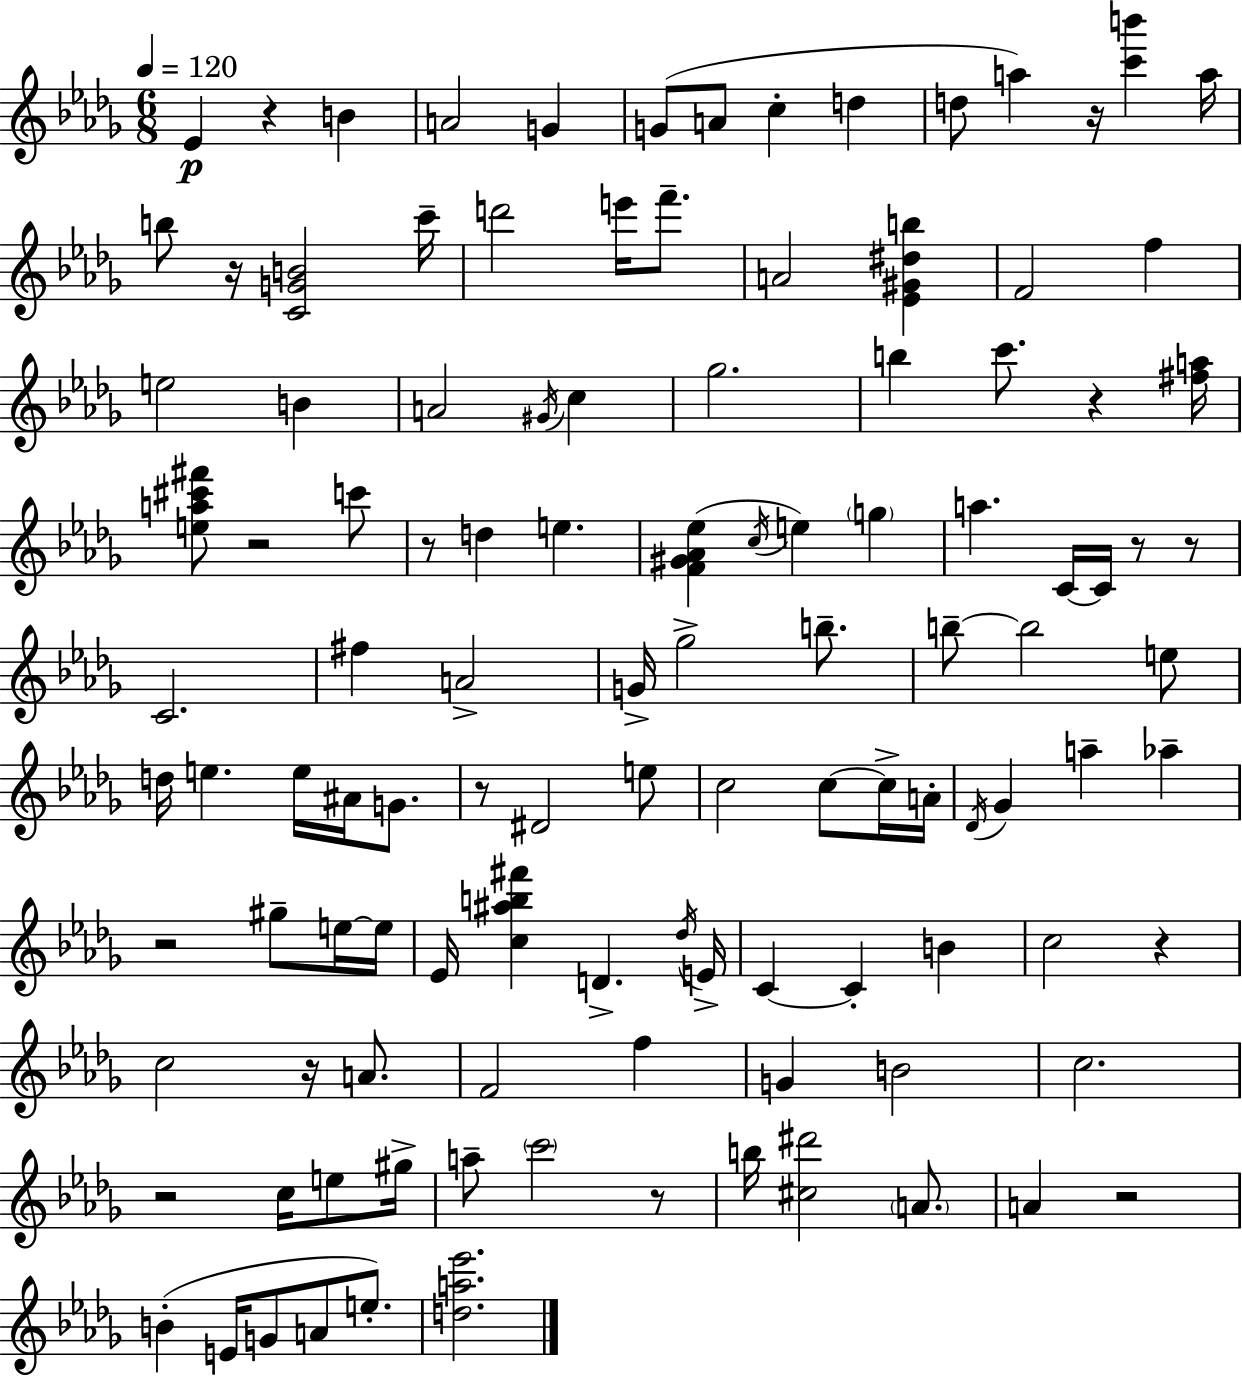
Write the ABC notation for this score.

X:1
T:
M:6/8
L:1/8
Q:1/4=120
K:Bbm
!p!E2 z2 =B2 | =A4 =G2 | (=G =A .c2 =d2 | =d =a2) z/2 [c'=b']2 =a/2 |
=b z/2 [C=G=B]4 !tenuto!c'/2 | =d'4 =e'/2 !tenuto!f'3/2 | =A4 [E^G^d=b]2 | F4 f2 |
=e4 =B2 | =A4 {/^G/2} c2 | g6 | =b2 c'3/2 z2 [^f=a]/2 |
[=e=a^c'^f'] z4 =c' | z =d2 =e3 | ([F^GAe]2 {/c/2} =e2) =g2 | =a3 C/2- C/2 z z |
C6 | ^f2 !accent!=A4 | !accent!=G/2 !accent!_g4 !tenuto!=b3/2 | !tenuto!=b- =b4 =e |
=d/2 =e3 =e/2 ^A/2 =G3/2 | z ^D4 =e | c4 c- !accent!c/2 .=A/2 | {/D/2} G2 !tenuto!=a2 !tenuto!_a2 |
z4 !tenuto!^g =e/2- =e/2 | E/2 [c^a=b^f']2 !accent!=D3 {/_d/2} !accent!=E/2 | C2- .C2 =B2 | c4 z2 |
c4 z/2 =A3/2 | F4 f2 | =G2 =B4 | c6 |
z4 c/2 =e !accent!^g/2 | !tenuto!=a c'4 z | =b/2 [^c^d']4 =A3/2 | =A2 z4 |
(.=B2 =E/2 =G =A .=e3/2) | [=d=ae']6 |]